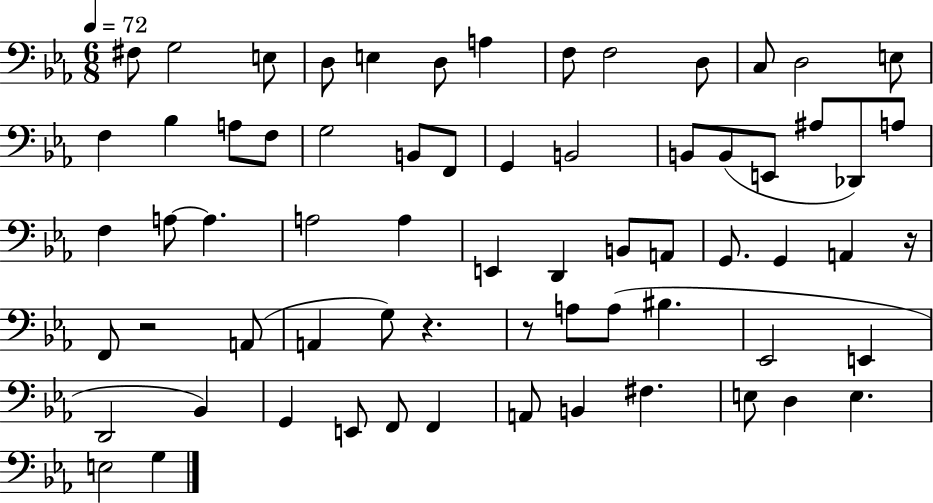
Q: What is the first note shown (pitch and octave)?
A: F#3